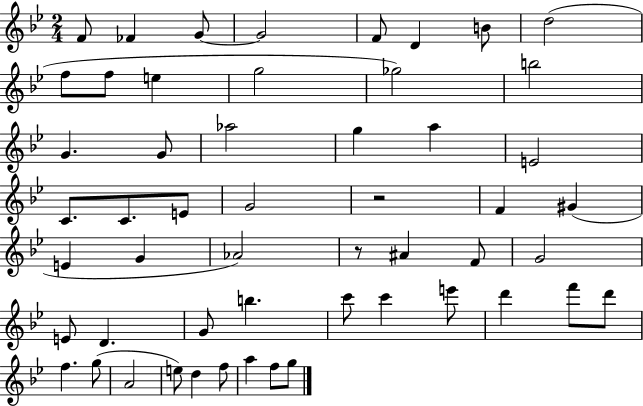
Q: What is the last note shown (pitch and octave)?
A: G5